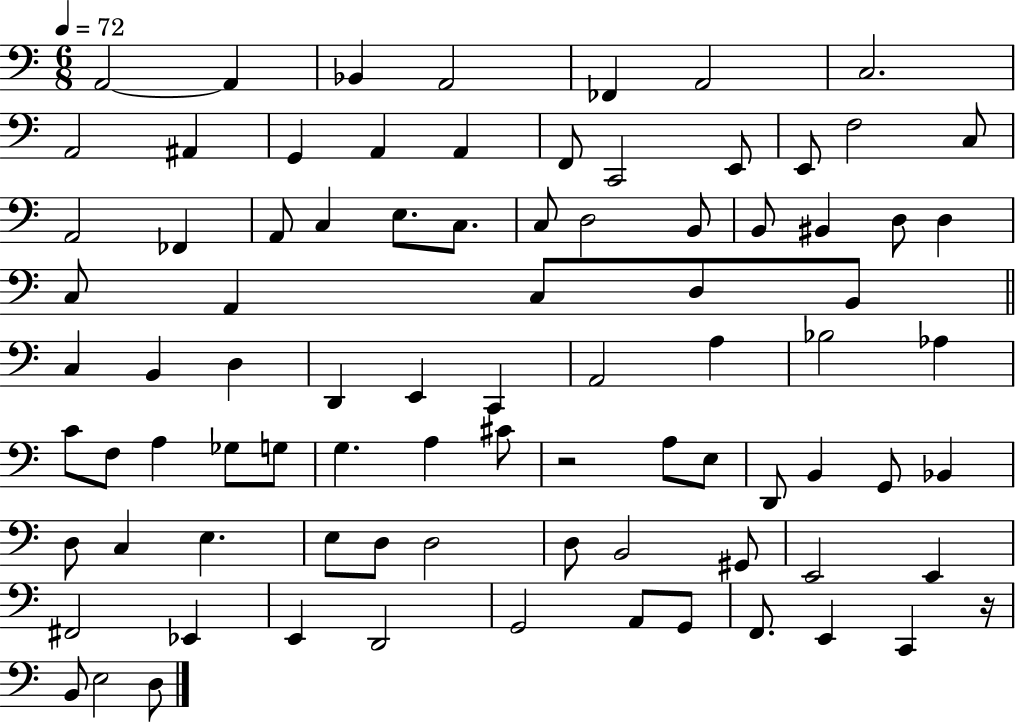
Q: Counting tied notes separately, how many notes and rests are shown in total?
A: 86